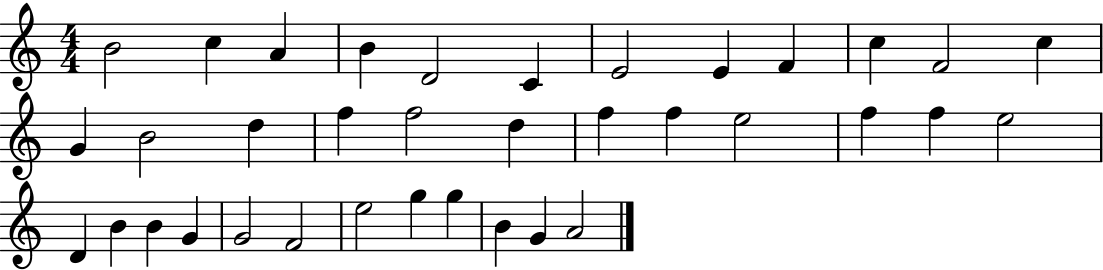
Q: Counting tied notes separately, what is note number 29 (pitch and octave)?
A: G4